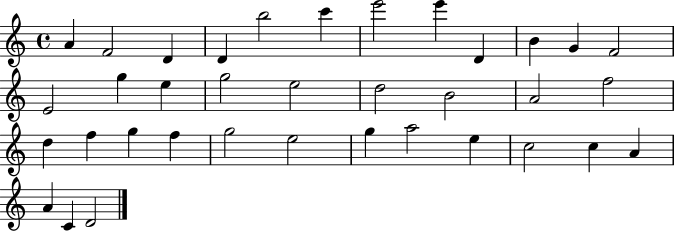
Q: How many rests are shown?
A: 0